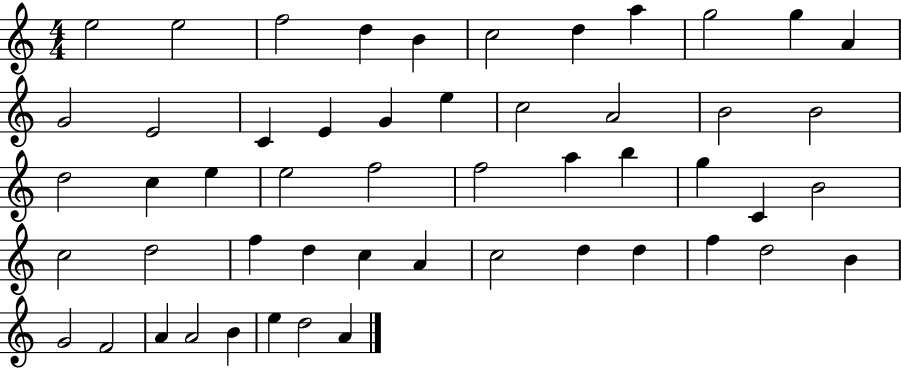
E5/h E5/h F5/h D5/q B4/q C5/h D5/q A5/q G5/h G5/q A4/q G4/h E4/h C4/q E4/q G4/q E5/q C5/h A4/h B4/h B4/h D5/h C5/q E5/q E5/h F5/h F5/h A5/q B5/q G5/q C4/q B4/h C5/h D5/h F5/q D5/q C5/q A4/q C5/h D5/q D5/q F5/q D5/h B4/q G4/h F4/h A4/q A4/h B4/q E5/q D5/h A4/q